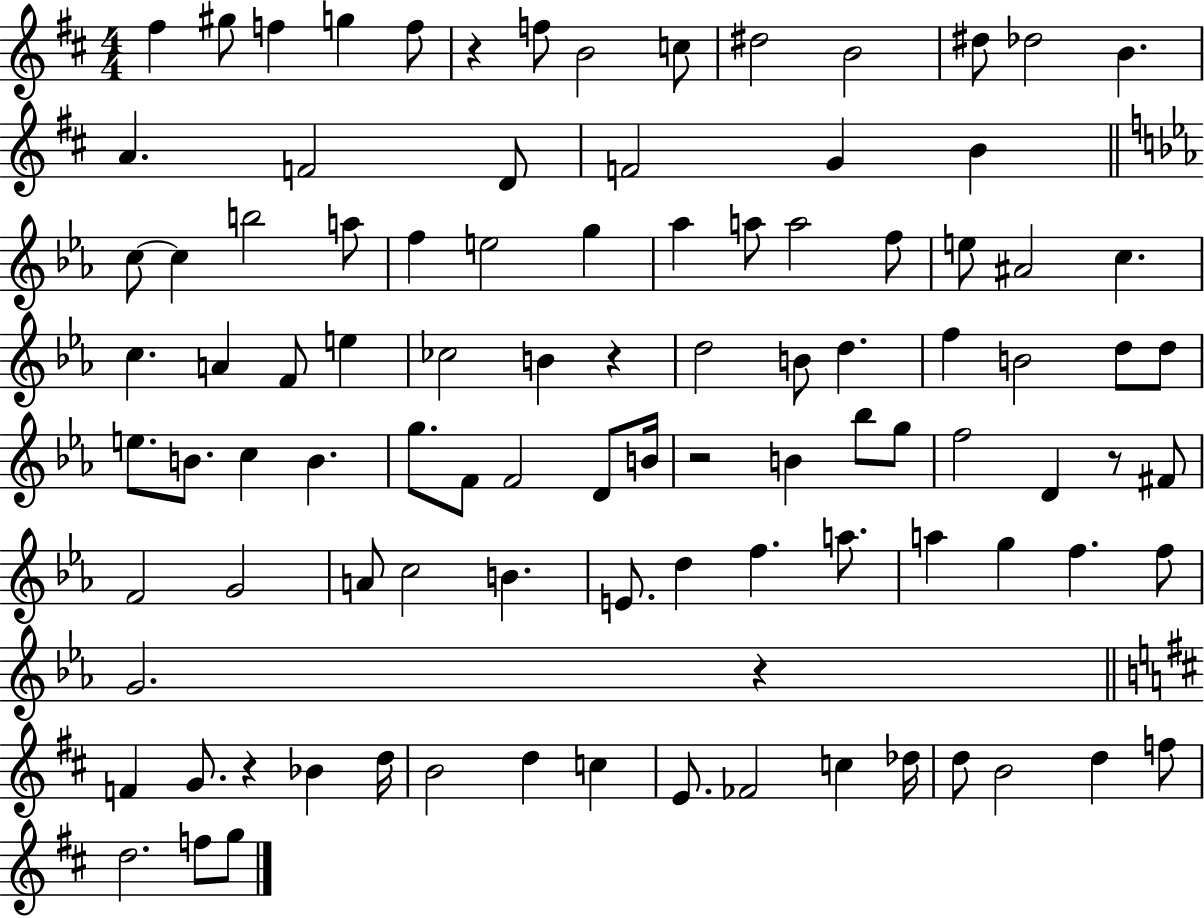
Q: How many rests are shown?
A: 6